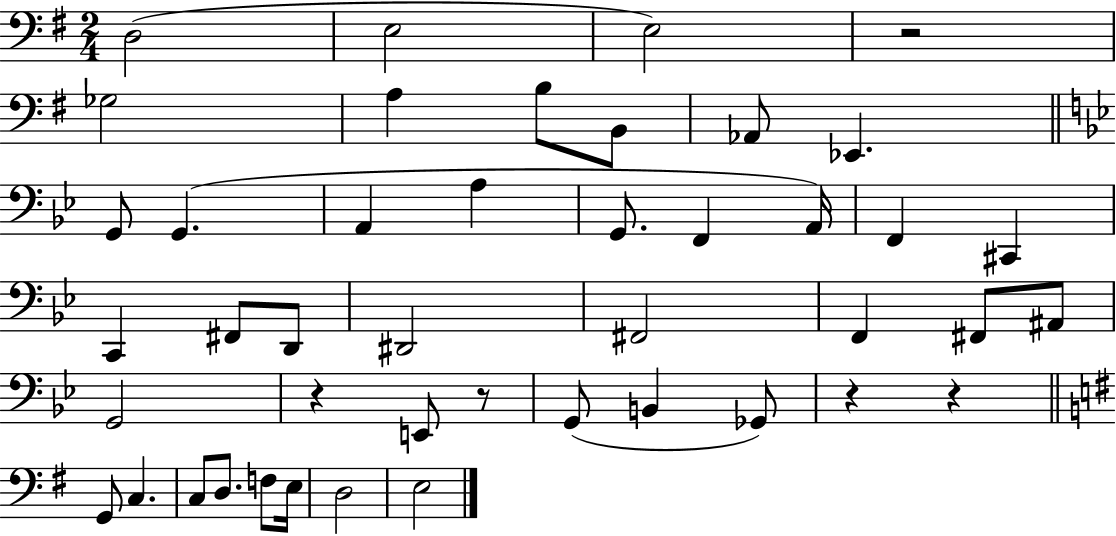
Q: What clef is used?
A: bass